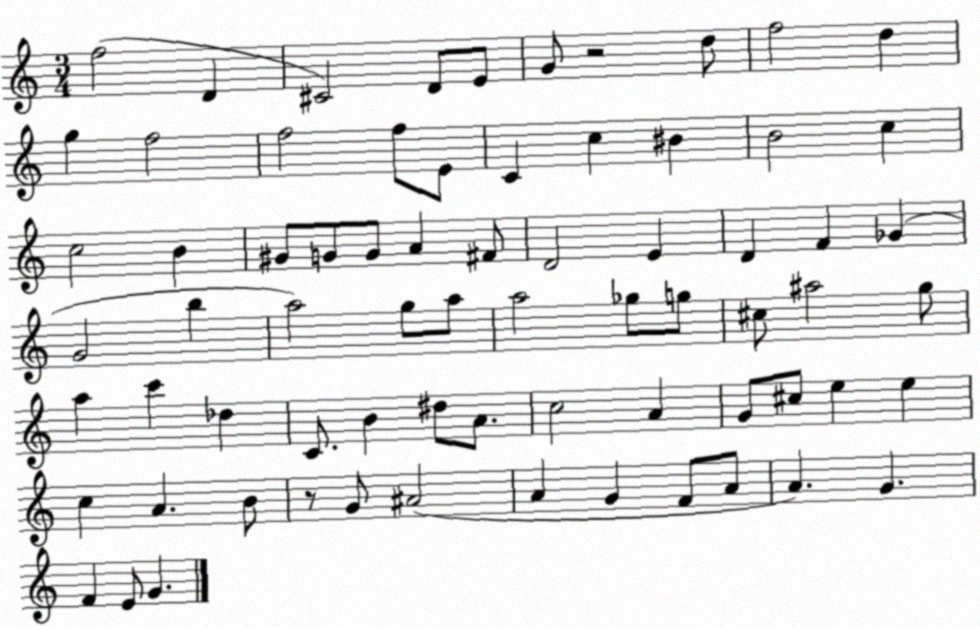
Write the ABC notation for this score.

X:1
T:
M:3/4
L:1/8
K:C
(f4 D2 | ^C4) D E | G z4 d | f4 d2 |
g2 f4 | f4 f E | C2 c2 ^B2 | B4 c2 |
c4 B2 | ^G =G =G A2 ^F | D4 E2 | D2 F2 (_G2 |
G4 b2 | a4) g a | a4 _g =g | ^c ^a4 g |
a2 c'2 _d2 | C3/2 B2 ^d A3/2 | c4 A2 | G ^c e2 e2 |
c2 A3 B | z G (^A4 | A2 G2 F A | A3) G3 |
F2 E G3 |]